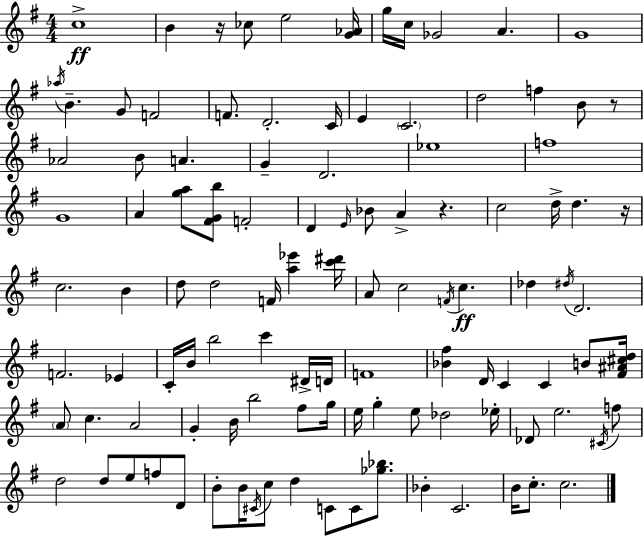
{
  \clef treble
  \numericTimeSignature
  \time 4/4
  \key g \major
  c''1->\ff | b'4 r16 ces''8 e''2 <g' aes'>16 | g''16 c''16 ges'2 a'4. | g'1 | \break \acciaccatura { aes''16 } b'4.-- g'8 f'2 | f'8. d'2.-. c'16 | e'4 \parenthesize c'2. | d''2 f''4 b'8 r8 | \break aes'2 b'8 a'4. | g'4-- d'2. | ees''1 | f''1 | \break g'1 | a'4 <g'' a''>8 <fis' g' b''>8 f'2-. | d'4 \grace { e'16 } bes'8 a'4-> r4. | c''2 d''16-> d''4. r16 | \break c''2. b'4 | d''8 d''2 f'16 <a'' ees'''>4 <c''' dis'''>16 | a'8 c''2 \acciaccatura { f'16 }\ff c''4. | des''4 \acciaccatura { dis''16 } d'2. | \break f'2. ees'4 | c'16-. b'16 b''2 c'''4 dis'16-> d'16 | f'1 | <bes' fis''>4 d'16 c'4 c'4 b'8 <fis' ais' cis'' d''>16 | \break \parenthesize a'8 c''4. a'2 | g'4-. b'16 b''2 fis''8 g''16 | e''16 g''4-. e''8 des''2 ees''16-. | des'8 e''2. \acciaccatura { cis'16 } f''8 | \break d''2 d''8 e''8 f''8 d'8 | b'8-. b'16 \acciaccatura { cis'16 } c''8 d''4 c'8 c'8 <ges'' bes''>8. | bes'4-. c'2. | b'16 c''8.-. c''2. | \break \bar "|."
}